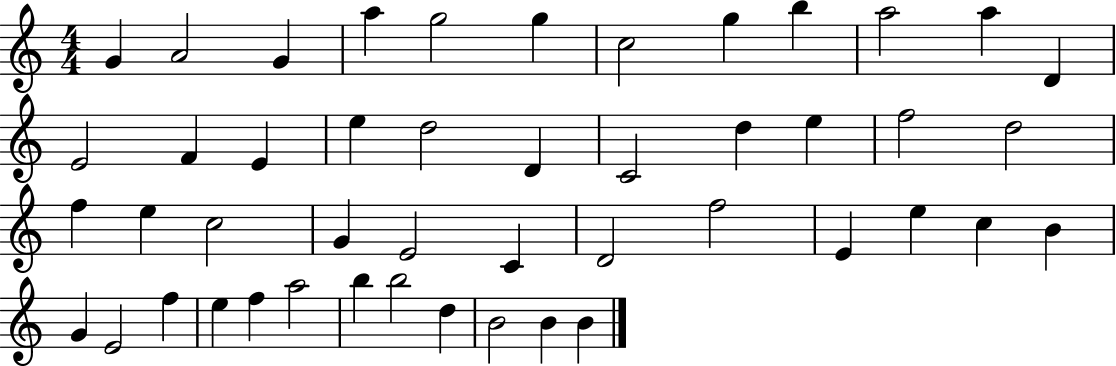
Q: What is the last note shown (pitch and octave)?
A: B4